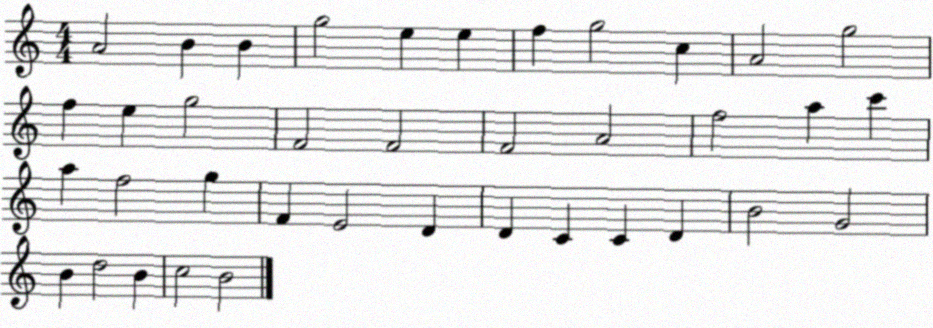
X:1
T:
M:4/4
L:1/8
K:C
A4 B2 B2 | g4 e2 e2 | f2 g4 c2 | A4 g4 |
f2 e2 g4 | F4 F4 | F4 A4 | f4 a2 c'2 |
a2 f4 g2 | F2 E4 D2 | D2 C2 C2 D2 | B4 G4 |
B2 d4 B2 | c4 B4 |]